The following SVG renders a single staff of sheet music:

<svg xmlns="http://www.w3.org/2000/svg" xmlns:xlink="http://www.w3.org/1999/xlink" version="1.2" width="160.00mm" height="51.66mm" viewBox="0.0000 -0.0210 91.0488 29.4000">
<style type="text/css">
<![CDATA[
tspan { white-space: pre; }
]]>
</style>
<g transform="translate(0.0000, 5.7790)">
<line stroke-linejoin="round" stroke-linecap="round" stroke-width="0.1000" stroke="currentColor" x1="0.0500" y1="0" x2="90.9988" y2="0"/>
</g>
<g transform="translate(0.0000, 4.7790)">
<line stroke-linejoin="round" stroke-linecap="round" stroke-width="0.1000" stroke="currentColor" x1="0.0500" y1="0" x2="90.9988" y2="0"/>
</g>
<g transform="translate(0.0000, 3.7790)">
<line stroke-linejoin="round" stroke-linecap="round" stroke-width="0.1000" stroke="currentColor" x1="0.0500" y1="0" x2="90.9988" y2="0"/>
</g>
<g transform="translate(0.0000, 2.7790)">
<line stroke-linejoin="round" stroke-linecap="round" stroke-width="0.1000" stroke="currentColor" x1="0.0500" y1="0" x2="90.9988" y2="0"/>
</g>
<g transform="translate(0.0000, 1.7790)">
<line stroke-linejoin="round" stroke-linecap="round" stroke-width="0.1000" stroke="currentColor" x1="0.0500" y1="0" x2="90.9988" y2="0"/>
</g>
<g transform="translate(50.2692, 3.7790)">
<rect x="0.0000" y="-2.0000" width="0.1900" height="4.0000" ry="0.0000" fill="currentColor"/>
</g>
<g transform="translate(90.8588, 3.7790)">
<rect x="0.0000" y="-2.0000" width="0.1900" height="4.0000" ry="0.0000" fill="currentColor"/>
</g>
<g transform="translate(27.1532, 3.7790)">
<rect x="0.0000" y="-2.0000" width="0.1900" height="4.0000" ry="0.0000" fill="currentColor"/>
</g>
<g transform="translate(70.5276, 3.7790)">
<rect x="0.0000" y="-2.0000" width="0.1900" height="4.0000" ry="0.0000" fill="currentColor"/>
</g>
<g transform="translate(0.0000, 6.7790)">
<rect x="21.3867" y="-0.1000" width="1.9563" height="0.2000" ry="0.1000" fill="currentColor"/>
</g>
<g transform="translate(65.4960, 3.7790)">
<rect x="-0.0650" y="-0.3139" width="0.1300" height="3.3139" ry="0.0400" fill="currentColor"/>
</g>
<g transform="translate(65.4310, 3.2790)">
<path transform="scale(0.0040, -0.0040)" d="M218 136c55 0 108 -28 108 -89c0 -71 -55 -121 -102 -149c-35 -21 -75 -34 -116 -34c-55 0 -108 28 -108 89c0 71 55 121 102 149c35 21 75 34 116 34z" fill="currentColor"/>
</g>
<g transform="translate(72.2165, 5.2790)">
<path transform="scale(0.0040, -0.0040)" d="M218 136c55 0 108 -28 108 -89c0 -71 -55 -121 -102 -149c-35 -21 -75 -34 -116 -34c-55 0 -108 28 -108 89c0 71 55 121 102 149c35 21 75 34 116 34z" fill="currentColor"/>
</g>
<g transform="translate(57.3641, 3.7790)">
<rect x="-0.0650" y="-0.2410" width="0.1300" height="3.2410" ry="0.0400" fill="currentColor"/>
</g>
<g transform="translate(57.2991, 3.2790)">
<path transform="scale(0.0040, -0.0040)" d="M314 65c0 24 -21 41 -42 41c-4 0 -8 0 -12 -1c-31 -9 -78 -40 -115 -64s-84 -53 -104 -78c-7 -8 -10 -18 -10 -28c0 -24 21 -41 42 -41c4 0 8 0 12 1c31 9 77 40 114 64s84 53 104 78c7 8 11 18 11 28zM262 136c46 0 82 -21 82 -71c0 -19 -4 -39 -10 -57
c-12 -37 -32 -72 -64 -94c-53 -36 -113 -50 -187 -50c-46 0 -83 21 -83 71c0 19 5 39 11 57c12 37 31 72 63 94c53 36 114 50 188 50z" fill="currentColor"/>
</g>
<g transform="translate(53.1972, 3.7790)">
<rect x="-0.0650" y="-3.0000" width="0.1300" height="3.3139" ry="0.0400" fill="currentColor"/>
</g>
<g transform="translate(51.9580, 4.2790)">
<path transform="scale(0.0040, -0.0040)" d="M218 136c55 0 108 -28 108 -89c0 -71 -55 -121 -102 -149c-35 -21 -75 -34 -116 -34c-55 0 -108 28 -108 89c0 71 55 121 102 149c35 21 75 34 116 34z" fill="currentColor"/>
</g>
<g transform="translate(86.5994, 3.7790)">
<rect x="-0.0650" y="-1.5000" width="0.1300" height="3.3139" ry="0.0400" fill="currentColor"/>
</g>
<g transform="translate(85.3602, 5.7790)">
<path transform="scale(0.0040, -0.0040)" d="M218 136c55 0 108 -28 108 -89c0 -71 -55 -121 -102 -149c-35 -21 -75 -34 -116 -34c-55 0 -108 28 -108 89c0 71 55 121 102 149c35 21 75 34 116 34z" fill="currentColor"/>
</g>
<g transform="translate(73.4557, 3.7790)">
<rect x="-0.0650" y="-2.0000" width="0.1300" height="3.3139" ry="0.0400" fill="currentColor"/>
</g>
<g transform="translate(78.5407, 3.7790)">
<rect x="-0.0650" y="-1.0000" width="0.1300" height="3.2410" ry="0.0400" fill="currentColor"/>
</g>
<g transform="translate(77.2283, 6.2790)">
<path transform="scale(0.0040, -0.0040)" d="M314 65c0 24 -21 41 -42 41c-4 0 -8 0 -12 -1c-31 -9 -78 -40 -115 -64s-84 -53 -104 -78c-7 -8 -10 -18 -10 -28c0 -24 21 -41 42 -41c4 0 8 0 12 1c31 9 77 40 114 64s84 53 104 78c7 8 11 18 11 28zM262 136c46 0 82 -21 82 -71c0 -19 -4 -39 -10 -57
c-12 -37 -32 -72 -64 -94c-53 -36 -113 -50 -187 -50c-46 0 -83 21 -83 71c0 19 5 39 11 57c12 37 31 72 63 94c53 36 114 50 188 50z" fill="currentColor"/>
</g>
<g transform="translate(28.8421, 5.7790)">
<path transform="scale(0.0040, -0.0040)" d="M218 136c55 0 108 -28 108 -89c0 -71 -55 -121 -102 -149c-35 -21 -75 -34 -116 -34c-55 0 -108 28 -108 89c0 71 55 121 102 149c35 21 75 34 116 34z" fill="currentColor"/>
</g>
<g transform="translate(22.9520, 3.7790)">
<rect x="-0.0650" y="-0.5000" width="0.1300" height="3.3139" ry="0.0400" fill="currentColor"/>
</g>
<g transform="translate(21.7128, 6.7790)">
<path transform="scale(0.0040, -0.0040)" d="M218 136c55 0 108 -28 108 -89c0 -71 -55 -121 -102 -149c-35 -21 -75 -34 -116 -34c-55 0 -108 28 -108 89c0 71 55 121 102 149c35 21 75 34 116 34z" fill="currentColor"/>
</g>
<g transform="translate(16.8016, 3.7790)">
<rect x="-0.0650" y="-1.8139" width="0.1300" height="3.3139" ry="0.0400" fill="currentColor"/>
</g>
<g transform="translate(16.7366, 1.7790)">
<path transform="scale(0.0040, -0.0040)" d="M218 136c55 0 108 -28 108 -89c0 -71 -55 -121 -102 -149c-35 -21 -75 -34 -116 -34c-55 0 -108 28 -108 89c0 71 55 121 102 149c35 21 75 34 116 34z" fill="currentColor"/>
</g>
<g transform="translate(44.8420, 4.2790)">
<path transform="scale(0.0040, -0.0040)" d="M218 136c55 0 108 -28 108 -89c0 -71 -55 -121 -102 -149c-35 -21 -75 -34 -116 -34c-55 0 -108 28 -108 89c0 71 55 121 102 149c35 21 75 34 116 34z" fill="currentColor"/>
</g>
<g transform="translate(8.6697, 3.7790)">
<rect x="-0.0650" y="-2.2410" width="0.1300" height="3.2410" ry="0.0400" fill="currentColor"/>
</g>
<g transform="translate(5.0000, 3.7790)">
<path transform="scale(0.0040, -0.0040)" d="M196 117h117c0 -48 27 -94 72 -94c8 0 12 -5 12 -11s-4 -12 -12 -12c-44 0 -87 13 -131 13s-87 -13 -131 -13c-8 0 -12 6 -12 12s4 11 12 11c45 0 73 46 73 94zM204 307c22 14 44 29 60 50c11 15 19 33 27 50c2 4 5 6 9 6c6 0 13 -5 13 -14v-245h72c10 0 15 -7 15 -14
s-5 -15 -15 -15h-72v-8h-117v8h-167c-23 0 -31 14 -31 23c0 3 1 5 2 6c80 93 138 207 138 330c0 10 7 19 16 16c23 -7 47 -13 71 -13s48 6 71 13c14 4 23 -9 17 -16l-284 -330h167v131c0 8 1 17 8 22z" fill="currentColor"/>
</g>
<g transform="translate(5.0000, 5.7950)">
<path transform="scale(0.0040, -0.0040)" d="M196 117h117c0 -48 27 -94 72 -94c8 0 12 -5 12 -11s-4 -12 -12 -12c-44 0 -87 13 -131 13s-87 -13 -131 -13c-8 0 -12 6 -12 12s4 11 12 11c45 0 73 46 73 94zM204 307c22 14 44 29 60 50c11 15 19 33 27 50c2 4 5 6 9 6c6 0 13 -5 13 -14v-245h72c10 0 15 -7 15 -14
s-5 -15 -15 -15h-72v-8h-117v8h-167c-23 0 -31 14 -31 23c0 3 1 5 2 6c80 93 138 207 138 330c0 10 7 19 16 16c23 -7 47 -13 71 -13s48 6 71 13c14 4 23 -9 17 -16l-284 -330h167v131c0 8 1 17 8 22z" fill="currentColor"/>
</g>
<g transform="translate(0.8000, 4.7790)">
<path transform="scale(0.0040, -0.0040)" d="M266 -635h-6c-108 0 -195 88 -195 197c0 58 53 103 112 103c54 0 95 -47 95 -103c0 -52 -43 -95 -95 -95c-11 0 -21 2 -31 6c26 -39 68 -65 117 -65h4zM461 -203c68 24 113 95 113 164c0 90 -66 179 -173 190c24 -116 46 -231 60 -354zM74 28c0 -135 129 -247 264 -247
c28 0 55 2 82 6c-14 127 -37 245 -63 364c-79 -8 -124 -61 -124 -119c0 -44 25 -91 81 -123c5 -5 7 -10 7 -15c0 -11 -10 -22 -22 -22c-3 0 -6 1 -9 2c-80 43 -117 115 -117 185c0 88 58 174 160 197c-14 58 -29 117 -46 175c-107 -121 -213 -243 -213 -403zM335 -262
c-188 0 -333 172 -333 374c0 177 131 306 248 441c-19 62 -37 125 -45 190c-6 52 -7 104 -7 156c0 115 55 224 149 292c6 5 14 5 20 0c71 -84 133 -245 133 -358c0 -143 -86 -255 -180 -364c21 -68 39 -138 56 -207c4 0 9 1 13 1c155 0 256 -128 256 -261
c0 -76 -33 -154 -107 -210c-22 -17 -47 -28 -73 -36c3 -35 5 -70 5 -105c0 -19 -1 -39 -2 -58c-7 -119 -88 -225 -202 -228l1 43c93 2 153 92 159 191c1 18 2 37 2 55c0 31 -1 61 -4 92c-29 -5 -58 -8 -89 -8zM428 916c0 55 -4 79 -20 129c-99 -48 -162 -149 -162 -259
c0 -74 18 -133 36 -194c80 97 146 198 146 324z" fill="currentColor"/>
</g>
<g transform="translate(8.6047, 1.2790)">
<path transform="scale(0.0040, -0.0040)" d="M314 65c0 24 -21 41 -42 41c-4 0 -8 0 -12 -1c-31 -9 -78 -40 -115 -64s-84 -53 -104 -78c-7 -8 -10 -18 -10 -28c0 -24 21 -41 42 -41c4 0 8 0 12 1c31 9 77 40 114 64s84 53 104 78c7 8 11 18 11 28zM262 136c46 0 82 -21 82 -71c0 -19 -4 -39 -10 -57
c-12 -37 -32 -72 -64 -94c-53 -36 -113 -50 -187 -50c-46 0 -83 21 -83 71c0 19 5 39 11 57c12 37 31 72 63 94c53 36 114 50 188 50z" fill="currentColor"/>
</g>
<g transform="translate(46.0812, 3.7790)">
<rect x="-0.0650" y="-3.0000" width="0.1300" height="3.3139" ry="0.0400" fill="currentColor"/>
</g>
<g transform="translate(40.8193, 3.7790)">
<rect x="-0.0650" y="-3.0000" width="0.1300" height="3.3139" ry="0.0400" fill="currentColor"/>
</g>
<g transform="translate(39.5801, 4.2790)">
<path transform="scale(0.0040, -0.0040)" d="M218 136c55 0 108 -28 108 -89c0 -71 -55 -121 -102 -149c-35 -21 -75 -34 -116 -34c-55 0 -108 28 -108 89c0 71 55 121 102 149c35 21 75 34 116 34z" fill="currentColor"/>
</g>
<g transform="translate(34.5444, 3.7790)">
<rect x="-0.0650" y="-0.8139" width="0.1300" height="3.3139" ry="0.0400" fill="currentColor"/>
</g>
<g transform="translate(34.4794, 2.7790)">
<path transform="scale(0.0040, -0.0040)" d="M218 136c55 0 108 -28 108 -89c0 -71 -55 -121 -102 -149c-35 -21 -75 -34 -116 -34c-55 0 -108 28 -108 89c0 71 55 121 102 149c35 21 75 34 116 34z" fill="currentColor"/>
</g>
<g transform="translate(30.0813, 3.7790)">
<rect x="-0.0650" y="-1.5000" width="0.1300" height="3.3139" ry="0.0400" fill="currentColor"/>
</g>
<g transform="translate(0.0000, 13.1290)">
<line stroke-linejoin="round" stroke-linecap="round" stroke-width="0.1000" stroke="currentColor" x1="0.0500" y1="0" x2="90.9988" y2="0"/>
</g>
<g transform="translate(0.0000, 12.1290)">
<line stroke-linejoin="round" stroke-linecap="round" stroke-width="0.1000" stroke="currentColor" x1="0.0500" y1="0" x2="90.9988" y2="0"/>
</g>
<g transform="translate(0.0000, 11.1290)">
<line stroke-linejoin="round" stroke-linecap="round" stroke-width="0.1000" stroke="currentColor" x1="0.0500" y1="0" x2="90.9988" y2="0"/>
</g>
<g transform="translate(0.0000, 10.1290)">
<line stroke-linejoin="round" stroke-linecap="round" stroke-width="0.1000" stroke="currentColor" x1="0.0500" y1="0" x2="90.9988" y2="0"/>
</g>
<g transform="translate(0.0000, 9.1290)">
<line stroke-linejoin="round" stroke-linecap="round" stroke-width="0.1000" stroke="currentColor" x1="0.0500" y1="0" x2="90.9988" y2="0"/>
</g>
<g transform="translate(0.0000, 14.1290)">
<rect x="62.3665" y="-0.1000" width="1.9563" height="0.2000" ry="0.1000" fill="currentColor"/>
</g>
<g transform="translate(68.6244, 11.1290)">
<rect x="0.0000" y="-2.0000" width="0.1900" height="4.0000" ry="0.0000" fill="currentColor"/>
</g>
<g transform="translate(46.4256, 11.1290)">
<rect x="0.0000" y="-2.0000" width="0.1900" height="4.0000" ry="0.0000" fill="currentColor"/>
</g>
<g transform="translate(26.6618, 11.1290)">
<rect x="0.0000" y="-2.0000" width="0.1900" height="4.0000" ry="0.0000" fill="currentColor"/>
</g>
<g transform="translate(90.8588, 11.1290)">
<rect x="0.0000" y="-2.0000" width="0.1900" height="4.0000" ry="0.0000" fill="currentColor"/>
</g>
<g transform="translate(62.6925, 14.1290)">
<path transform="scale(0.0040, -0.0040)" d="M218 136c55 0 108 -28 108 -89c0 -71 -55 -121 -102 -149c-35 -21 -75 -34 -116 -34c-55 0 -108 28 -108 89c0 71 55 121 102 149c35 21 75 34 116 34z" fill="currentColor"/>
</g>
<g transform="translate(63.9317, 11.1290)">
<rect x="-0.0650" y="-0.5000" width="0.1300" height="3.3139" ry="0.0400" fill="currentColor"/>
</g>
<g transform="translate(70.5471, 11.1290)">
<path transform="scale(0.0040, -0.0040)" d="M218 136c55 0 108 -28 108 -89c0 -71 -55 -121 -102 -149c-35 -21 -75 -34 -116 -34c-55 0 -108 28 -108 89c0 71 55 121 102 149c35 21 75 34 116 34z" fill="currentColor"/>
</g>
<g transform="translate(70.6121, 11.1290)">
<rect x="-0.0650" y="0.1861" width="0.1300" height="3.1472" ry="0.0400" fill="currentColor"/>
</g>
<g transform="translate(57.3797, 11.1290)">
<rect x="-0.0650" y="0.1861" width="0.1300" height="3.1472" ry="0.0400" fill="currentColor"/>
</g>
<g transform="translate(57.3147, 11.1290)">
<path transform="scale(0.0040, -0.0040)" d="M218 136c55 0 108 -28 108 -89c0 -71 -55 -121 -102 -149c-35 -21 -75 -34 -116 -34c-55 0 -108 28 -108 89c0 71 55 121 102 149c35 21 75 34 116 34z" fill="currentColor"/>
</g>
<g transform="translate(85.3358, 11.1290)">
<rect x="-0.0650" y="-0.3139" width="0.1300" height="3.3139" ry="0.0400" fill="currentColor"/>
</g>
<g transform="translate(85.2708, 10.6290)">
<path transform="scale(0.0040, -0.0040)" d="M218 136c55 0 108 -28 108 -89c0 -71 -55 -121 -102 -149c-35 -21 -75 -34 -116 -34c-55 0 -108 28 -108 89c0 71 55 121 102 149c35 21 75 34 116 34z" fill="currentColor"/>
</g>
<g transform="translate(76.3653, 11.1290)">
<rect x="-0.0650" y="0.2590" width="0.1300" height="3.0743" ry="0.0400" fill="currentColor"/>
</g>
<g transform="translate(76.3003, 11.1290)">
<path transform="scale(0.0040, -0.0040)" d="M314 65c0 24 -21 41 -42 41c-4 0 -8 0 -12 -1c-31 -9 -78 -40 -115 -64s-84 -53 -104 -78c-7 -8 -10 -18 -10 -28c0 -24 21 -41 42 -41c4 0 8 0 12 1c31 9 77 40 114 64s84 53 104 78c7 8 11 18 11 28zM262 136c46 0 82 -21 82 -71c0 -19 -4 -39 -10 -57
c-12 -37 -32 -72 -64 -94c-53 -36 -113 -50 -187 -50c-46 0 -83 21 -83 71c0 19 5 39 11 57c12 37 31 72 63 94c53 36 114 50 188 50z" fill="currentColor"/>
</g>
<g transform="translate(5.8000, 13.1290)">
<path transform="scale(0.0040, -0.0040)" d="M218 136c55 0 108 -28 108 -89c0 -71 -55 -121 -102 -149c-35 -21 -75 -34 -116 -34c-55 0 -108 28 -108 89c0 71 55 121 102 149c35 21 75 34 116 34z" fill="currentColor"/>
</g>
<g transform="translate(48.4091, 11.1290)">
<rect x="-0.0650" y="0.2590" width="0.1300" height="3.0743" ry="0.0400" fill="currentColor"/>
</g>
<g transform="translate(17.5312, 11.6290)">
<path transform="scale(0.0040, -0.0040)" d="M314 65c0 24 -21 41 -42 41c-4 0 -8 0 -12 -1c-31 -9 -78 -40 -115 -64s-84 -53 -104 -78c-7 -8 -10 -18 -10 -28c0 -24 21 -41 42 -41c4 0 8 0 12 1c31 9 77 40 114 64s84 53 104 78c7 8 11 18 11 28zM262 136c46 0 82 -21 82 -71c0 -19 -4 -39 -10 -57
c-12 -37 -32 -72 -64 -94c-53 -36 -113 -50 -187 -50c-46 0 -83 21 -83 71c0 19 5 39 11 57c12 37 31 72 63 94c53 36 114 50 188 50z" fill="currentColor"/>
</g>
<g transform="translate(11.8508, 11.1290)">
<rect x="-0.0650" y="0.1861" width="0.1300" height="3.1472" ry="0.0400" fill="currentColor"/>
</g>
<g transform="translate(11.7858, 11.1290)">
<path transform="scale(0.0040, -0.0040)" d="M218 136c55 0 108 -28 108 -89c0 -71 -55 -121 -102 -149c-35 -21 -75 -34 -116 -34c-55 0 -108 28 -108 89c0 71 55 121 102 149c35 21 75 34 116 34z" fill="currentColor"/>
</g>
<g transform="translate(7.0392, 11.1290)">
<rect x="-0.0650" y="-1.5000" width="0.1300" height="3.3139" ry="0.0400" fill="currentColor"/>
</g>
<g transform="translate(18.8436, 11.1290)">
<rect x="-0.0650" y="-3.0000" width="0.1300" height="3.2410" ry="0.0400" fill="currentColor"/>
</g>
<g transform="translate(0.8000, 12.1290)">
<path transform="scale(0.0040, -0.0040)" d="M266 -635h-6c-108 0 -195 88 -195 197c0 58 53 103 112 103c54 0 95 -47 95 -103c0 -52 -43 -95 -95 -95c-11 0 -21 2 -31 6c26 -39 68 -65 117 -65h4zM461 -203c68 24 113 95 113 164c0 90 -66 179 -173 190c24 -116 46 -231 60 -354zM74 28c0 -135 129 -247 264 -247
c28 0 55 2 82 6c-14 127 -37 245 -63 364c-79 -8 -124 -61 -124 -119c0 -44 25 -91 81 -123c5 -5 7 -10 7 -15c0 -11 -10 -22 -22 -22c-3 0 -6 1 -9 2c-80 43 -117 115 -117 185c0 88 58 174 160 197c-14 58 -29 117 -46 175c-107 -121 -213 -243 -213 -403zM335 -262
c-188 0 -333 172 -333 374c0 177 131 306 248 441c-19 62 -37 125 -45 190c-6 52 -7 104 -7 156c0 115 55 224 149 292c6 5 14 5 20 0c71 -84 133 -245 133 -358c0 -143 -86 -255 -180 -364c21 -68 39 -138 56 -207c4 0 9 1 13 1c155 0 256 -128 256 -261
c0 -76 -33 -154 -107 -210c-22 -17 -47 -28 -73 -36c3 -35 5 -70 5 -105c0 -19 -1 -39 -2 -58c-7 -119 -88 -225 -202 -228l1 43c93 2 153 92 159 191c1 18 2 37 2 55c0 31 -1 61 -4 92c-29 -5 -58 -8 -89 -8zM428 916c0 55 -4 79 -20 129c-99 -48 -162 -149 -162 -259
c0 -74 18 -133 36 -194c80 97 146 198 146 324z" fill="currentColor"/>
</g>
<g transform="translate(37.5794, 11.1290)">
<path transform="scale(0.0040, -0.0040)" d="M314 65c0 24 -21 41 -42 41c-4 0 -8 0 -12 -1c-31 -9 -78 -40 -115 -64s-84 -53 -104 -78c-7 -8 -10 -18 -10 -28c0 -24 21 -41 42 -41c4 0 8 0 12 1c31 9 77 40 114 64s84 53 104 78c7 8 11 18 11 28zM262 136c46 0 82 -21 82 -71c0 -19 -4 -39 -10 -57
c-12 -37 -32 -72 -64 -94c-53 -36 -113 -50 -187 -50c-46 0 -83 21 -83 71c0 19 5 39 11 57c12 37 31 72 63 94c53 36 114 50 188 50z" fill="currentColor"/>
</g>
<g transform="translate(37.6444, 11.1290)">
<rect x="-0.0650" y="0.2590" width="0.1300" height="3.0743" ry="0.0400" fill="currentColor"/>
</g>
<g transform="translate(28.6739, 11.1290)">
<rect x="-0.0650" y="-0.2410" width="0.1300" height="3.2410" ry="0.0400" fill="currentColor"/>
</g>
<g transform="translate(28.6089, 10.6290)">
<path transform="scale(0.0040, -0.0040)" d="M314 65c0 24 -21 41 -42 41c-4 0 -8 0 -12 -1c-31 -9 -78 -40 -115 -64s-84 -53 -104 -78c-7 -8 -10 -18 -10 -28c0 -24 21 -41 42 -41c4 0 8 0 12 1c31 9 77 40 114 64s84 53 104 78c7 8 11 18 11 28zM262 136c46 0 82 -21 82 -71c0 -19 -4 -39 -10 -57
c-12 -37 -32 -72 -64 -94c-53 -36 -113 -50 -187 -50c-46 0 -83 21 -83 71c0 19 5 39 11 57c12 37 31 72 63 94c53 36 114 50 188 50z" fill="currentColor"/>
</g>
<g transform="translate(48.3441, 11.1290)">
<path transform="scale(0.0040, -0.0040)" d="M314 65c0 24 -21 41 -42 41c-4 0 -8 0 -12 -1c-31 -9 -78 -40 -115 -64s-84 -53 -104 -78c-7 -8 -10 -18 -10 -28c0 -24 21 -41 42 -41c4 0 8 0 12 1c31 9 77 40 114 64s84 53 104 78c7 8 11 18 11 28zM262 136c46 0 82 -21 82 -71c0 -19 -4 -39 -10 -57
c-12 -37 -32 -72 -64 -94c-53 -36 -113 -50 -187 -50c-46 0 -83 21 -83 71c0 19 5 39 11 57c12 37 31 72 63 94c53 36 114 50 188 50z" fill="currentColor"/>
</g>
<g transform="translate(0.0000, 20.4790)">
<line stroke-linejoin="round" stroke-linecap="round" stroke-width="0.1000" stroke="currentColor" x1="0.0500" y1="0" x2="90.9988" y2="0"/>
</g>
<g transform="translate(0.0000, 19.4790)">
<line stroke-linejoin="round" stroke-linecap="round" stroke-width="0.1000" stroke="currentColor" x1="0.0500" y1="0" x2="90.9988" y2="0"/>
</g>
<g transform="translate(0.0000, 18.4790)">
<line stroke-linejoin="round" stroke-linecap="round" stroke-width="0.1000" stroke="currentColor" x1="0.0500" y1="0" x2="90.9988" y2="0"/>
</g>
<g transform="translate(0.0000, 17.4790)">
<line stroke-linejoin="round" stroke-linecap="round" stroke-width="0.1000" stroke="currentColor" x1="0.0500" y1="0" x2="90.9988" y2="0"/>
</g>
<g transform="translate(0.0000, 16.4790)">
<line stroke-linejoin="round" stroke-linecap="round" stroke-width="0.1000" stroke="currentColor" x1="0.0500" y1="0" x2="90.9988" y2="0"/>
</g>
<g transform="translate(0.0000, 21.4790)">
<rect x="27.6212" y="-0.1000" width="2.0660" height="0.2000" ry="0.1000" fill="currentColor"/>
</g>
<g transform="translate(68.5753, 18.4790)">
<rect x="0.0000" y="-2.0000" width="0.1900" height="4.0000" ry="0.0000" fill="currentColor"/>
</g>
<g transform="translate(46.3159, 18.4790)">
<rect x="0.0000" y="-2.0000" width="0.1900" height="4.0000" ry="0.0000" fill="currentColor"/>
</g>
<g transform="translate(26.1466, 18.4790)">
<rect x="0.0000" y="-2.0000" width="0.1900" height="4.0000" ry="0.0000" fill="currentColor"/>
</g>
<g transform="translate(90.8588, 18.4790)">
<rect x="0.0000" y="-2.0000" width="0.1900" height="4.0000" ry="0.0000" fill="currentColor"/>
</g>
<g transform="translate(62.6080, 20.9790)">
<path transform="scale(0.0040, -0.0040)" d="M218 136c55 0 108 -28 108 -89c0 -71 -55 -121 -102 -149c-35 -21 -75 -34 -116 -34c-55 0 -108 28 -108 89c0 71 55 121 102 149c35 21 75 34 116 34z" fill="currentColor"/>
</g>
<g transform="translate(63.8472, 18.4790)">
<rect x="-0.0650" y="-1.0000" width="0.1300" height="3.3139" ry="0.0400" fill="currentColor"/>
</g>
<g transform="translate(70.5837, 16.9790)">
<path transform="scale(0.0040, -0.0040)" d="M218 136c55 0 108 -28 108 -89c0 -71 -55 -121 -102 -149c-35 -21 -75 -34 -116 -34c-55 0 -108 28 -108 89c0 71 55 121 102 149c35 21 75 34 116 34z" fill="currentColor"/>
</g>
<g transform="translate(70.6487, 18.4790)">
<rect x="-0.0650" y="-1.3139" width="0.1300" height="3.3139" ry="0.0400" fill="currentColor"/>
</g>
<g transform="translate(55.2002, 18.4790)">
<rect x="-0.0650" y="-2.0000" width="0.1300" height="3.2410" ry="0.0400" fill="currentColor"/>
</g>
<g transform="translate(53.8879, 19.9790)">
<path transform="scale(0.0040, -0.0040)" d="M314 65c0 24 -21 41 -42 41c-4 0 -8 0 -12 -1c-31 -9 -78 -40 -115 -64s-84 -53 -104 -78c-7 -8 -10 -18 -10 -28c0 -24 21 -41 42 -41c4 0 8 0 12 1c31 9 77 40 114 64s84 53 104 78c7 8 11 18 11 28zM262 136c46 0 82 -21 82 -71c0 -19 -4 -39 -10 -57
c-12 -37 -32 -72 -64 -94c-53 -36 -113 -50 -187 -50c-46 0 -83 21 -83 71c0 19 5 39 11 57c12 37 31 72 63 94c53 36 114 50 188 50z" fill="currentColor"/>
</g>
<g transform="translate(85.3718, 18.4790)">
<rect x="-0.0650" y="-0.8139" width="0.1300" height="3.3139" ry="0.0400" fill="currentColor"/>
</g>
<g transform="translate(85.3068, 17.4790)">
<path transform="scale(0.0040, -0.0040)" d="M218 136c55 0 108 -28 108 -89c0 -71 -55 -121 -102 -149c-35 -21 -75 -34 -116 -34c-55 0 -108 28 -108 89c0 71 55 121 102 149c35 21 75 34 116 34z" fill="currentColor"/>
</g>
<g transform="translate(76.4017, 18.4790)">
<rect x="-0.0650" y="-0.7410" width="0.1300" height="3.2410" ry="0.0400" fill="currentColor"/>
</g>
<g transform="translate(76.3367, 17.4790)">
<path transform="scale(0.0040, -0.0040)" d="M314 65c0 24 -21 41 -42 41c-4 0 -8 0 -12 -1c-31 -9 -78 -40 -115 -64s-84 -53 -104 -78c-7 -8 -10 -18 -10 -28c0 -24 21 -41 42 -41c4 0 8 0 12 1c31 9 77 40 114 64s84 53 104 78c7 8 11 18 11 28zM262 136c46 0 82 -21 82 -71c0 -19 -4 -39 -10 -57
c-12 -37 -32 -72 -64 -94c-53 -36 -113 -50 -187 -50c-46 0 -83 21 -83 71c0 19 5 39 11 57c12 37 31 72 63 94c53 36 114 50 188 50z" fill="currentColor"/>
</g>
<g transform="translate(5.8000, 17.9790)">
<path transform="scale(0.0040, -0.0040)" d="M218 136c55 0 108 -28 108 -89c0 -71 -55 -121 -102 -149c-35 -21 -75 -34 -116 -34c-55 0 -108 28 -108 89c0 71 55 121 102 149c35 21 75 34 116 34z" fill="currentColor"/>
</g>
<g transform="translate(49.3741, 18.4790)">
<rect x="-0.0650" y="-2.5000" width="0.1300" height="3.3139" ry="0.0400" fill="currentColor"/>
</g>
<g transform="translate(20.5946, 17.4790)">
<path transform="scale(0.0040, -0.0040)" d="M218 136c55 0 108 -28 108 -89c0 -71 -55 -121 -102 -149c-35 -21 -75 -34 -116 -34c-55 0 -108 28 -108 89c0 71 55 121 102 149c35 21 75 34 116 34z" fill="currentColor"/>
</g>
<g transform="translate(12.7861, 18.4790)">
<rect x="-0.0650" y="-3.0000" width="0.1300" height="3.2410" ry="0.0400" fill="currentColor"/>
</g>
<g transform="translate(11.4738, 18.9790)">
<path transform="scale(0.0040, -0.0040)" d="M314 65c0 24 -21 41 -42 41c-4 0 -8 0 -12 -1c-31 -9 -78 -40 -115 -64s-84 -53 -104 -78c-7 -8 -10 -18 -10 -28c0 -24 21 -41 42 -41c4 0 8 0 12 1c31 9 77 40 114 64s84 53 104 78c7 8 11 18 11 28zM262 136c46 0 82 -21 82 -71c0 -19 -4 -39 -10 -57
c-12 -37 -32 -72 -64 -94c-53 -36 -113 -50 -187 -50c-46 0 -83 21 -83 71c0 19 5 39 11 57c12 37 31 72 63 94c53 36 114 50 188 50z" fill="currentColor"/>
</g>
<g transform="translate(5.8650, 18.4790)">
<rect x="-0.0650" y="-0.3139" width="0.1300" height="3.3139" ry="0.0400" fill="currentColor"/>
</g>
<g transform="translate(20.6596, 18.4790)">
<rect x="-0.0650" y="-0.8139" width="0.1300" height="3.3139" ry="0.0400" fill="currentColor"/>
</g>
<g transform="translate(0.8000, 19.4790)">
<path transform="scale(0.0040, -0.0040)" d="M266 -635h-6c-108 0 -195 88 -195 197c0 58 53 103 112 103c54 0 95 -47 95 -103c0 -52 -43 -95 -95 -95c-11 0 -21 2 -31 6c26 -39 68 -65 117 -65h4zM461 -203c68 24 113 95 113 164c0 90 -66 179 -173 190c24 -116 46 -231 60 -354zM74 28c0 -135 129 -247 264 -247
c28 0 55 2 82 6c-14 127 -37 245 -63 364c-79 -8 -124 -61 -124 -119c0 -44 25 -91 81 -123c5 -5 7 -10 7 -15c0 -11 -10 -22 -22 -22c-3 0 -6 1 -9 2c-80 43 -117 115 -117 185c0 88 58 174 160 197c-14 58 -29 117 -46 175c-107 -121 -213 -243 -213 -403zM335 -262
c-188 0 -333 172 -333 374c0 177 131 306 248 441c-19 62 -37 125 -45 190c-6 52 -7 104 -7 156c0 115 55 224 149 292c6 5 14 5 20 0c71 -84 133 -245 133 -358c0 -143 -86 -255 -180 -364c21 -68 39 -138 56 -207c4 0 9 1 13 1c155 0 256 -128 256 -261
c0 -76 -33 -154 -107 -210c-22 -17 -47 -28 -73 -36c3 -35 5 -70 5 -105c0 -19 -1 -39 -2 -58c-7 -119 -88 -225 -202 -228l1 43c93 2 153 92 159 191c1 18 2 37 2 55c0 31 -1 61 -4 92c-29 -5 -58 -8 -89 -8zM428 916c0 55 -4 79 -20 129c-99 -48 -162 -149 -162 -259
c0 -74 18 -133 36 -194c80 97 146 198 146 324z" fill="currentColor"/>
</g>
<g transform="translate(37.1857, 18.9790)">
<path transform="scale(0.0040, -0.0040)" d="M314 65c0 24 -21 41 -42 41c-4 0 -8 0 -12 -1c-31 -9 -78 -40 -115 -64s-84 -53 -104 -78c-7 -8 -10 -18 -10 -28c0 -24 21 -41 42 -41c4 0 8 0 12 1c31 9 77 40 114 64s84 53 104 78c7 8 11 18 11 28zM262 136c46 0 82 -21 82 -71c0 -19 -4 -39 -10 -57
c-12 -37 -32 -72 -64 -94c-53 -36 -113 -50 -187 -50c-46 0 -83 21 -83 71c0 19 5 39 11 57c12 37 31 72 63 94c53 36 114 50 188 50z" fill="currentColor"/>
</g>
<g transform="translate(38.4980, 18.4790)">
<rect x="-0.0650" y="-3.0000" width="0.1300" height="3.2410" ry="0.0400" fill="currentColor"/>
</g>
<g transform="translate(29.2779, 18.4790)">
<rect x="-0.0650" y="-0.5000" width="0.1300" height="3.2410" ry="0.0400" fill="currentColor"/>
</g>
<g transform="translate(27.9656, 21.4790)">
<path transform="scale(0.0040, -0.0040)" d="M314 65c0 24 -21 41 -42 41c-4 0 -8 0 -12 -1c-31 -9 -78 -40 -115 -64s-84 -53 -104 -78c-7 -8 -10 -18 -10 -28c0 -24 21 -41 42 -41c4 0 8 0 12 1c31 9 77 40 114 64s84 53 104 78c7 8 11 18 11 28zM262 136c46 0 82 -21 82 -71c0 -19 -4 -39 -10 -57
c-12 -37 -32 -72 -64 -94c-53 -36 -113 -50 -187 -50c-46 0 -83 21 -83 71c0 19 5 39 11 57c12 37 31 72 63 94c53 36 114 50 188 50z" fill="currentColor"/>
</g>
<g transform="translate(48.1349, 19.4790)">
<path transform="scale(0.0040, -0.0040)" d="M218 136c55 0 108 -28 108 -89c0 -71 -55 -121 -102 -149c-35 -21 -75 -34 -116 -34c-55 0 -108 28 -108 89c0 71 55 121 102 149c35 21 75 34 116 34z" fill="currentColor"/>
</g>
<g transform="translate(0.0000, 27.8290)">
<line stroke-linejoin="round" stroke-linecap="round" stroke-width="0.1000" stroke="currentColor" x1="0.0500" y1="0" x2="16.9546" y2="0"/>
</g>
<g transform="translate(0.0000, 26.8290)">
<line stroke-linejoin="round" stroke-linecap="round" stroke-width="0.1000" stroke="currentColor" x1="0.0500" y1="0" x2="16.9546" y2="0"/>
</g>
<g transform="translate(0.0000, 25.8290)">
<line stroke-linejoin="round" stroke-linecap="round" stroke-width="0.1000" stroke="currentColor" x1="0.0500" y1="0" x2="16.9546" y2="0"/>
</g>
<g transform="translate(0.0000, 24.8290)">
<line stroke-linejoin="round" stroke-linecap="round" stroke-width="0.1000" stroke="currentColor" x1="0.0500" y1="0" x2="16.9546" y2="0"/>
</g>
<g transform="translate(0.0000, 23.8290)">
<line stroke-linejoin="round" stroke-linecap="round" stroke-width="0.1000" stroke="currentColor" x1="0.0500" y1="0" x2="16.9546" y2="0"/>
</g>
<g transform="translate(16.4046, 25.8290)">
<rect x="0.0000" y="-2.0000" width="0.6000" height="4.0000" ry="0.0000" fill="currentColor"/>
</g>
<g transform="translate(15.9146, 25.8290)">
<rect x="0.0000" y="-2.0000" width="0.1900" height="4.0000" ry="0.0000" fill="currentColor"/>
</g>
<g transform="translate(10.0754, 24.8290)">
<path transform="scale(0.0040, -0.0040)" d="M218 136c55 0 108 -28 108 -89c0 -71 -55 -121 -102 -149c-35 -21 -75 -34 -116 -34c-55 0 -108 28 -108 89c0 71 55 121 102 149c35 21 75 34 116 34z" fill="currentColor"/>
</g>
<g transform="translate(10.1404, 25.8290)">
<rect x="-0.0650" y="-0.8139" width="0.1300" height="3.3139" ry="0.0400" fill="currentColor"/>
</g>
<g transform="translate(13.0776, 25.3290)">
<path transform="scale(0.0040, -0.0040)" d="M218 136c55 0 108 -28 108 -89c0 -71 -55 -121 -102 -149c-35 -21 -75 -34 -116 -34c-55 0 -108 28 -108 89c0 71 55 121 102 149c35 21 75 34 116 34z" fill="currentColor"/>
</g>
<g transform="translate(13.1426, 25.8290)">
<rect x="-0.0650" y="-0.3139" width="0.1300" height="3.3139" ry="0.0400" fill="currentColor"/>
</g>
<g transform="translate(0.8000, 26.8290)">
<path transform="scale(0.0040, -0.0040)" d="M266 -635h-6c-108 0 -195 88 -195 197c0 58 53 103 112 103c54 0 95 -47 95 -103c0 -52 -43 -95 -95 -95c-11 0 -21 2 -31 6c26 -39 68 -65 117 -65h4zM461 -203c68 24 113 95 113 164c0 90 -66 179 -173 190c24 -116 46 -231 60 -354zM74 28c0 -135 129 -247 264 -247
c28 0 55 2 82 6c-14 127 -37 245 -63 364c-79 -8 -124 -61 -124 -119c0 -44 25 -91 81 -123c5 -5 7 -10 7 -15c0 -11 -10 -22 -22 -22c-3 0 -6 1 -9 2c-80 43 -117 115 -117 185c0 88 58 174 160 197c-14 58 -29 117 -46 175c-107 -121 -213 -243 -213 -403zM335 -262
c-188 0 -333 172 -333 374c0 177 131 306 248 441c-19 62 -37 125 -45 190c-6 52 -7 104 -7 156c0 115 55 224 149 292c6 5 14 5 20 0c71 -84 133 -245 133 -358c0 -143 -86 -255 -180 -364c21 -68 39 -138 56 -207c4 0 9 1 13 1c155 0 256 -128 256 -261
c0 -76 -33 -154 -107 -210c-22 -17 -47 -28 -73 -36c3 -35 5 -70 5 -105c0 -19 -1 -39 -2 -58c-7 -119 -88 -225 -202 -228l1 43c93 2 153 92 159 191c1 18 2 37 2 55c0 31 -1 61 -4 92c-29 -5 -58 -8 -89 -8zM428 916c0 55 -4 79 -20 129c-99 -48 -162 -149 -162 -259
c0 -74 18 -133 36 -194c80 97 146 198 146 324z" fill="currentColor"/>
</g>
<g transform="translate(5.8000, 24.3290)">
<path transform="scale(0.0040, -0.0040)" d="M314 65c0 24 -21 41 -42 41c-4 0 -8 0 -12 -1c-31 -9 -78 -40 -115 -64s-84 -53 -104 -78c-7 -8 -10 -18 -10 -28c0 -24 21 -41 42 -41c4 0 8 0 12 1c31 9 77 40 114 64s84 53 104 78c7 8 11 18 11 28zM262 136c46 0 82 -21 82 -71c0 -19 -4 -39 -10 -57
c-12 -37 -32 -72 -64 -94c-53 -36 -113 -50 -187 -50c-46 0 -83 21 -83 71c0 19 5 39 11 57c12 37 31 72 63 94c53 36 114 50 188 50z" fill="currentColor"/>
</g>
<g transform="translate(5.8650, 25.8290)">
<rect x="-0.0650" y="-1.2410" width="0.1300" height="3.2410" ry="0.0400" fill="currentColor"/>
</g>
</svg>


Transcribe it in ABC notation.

X:1
T:
M:4/4
L:1/8
K:C
g4 f2 C2 | E2 d2 A2 A2 | A2 c4 c2 | F2 D4 E2 |
E2 B2 A4 | c4 B4 | B4 B2 C2 | B2 B4 c2 |
c2 A4 d2 | C4 A4 | G2 F4 D2 | e2 d4 d2 |
e4 d2 c2 |]